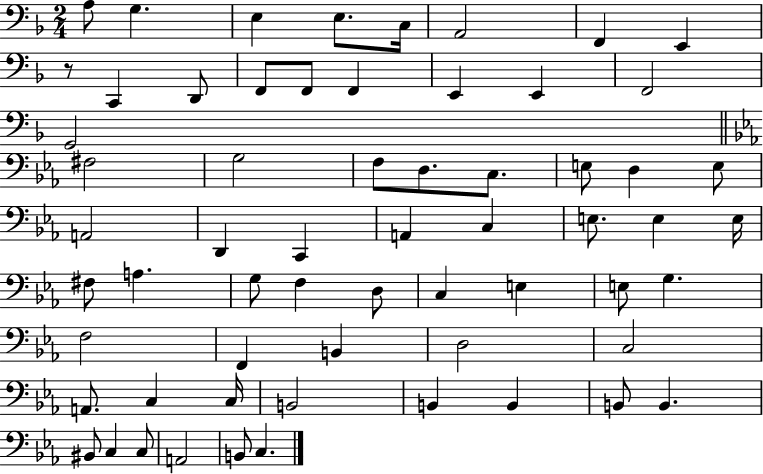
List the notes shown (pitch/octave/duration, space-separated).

A3/e G3/q. E3/q E3/e. C3/s A2/h F2/q E2/q R/e C2/q D2/e F2/e F2/e F2/q E2/q E2/q F2/h G2/h F#3/h G3/h F3/e D3/e. C3/e. E3/e D3/q E3/e A2/h D2/q C2/q A2/q C3/q E3/e. E3/q E3/s F#3/e A3/q. G3/e F3/q D3/e C3/q E3/q E3/e G3/q. F3/h F2/q B2/q D3/h C3/h A2/e. C3/q C3/s B2/h B2/q B2/q B2/e B2/q. B#2/e C3/q C3/e A2/h B2/e C3/q.